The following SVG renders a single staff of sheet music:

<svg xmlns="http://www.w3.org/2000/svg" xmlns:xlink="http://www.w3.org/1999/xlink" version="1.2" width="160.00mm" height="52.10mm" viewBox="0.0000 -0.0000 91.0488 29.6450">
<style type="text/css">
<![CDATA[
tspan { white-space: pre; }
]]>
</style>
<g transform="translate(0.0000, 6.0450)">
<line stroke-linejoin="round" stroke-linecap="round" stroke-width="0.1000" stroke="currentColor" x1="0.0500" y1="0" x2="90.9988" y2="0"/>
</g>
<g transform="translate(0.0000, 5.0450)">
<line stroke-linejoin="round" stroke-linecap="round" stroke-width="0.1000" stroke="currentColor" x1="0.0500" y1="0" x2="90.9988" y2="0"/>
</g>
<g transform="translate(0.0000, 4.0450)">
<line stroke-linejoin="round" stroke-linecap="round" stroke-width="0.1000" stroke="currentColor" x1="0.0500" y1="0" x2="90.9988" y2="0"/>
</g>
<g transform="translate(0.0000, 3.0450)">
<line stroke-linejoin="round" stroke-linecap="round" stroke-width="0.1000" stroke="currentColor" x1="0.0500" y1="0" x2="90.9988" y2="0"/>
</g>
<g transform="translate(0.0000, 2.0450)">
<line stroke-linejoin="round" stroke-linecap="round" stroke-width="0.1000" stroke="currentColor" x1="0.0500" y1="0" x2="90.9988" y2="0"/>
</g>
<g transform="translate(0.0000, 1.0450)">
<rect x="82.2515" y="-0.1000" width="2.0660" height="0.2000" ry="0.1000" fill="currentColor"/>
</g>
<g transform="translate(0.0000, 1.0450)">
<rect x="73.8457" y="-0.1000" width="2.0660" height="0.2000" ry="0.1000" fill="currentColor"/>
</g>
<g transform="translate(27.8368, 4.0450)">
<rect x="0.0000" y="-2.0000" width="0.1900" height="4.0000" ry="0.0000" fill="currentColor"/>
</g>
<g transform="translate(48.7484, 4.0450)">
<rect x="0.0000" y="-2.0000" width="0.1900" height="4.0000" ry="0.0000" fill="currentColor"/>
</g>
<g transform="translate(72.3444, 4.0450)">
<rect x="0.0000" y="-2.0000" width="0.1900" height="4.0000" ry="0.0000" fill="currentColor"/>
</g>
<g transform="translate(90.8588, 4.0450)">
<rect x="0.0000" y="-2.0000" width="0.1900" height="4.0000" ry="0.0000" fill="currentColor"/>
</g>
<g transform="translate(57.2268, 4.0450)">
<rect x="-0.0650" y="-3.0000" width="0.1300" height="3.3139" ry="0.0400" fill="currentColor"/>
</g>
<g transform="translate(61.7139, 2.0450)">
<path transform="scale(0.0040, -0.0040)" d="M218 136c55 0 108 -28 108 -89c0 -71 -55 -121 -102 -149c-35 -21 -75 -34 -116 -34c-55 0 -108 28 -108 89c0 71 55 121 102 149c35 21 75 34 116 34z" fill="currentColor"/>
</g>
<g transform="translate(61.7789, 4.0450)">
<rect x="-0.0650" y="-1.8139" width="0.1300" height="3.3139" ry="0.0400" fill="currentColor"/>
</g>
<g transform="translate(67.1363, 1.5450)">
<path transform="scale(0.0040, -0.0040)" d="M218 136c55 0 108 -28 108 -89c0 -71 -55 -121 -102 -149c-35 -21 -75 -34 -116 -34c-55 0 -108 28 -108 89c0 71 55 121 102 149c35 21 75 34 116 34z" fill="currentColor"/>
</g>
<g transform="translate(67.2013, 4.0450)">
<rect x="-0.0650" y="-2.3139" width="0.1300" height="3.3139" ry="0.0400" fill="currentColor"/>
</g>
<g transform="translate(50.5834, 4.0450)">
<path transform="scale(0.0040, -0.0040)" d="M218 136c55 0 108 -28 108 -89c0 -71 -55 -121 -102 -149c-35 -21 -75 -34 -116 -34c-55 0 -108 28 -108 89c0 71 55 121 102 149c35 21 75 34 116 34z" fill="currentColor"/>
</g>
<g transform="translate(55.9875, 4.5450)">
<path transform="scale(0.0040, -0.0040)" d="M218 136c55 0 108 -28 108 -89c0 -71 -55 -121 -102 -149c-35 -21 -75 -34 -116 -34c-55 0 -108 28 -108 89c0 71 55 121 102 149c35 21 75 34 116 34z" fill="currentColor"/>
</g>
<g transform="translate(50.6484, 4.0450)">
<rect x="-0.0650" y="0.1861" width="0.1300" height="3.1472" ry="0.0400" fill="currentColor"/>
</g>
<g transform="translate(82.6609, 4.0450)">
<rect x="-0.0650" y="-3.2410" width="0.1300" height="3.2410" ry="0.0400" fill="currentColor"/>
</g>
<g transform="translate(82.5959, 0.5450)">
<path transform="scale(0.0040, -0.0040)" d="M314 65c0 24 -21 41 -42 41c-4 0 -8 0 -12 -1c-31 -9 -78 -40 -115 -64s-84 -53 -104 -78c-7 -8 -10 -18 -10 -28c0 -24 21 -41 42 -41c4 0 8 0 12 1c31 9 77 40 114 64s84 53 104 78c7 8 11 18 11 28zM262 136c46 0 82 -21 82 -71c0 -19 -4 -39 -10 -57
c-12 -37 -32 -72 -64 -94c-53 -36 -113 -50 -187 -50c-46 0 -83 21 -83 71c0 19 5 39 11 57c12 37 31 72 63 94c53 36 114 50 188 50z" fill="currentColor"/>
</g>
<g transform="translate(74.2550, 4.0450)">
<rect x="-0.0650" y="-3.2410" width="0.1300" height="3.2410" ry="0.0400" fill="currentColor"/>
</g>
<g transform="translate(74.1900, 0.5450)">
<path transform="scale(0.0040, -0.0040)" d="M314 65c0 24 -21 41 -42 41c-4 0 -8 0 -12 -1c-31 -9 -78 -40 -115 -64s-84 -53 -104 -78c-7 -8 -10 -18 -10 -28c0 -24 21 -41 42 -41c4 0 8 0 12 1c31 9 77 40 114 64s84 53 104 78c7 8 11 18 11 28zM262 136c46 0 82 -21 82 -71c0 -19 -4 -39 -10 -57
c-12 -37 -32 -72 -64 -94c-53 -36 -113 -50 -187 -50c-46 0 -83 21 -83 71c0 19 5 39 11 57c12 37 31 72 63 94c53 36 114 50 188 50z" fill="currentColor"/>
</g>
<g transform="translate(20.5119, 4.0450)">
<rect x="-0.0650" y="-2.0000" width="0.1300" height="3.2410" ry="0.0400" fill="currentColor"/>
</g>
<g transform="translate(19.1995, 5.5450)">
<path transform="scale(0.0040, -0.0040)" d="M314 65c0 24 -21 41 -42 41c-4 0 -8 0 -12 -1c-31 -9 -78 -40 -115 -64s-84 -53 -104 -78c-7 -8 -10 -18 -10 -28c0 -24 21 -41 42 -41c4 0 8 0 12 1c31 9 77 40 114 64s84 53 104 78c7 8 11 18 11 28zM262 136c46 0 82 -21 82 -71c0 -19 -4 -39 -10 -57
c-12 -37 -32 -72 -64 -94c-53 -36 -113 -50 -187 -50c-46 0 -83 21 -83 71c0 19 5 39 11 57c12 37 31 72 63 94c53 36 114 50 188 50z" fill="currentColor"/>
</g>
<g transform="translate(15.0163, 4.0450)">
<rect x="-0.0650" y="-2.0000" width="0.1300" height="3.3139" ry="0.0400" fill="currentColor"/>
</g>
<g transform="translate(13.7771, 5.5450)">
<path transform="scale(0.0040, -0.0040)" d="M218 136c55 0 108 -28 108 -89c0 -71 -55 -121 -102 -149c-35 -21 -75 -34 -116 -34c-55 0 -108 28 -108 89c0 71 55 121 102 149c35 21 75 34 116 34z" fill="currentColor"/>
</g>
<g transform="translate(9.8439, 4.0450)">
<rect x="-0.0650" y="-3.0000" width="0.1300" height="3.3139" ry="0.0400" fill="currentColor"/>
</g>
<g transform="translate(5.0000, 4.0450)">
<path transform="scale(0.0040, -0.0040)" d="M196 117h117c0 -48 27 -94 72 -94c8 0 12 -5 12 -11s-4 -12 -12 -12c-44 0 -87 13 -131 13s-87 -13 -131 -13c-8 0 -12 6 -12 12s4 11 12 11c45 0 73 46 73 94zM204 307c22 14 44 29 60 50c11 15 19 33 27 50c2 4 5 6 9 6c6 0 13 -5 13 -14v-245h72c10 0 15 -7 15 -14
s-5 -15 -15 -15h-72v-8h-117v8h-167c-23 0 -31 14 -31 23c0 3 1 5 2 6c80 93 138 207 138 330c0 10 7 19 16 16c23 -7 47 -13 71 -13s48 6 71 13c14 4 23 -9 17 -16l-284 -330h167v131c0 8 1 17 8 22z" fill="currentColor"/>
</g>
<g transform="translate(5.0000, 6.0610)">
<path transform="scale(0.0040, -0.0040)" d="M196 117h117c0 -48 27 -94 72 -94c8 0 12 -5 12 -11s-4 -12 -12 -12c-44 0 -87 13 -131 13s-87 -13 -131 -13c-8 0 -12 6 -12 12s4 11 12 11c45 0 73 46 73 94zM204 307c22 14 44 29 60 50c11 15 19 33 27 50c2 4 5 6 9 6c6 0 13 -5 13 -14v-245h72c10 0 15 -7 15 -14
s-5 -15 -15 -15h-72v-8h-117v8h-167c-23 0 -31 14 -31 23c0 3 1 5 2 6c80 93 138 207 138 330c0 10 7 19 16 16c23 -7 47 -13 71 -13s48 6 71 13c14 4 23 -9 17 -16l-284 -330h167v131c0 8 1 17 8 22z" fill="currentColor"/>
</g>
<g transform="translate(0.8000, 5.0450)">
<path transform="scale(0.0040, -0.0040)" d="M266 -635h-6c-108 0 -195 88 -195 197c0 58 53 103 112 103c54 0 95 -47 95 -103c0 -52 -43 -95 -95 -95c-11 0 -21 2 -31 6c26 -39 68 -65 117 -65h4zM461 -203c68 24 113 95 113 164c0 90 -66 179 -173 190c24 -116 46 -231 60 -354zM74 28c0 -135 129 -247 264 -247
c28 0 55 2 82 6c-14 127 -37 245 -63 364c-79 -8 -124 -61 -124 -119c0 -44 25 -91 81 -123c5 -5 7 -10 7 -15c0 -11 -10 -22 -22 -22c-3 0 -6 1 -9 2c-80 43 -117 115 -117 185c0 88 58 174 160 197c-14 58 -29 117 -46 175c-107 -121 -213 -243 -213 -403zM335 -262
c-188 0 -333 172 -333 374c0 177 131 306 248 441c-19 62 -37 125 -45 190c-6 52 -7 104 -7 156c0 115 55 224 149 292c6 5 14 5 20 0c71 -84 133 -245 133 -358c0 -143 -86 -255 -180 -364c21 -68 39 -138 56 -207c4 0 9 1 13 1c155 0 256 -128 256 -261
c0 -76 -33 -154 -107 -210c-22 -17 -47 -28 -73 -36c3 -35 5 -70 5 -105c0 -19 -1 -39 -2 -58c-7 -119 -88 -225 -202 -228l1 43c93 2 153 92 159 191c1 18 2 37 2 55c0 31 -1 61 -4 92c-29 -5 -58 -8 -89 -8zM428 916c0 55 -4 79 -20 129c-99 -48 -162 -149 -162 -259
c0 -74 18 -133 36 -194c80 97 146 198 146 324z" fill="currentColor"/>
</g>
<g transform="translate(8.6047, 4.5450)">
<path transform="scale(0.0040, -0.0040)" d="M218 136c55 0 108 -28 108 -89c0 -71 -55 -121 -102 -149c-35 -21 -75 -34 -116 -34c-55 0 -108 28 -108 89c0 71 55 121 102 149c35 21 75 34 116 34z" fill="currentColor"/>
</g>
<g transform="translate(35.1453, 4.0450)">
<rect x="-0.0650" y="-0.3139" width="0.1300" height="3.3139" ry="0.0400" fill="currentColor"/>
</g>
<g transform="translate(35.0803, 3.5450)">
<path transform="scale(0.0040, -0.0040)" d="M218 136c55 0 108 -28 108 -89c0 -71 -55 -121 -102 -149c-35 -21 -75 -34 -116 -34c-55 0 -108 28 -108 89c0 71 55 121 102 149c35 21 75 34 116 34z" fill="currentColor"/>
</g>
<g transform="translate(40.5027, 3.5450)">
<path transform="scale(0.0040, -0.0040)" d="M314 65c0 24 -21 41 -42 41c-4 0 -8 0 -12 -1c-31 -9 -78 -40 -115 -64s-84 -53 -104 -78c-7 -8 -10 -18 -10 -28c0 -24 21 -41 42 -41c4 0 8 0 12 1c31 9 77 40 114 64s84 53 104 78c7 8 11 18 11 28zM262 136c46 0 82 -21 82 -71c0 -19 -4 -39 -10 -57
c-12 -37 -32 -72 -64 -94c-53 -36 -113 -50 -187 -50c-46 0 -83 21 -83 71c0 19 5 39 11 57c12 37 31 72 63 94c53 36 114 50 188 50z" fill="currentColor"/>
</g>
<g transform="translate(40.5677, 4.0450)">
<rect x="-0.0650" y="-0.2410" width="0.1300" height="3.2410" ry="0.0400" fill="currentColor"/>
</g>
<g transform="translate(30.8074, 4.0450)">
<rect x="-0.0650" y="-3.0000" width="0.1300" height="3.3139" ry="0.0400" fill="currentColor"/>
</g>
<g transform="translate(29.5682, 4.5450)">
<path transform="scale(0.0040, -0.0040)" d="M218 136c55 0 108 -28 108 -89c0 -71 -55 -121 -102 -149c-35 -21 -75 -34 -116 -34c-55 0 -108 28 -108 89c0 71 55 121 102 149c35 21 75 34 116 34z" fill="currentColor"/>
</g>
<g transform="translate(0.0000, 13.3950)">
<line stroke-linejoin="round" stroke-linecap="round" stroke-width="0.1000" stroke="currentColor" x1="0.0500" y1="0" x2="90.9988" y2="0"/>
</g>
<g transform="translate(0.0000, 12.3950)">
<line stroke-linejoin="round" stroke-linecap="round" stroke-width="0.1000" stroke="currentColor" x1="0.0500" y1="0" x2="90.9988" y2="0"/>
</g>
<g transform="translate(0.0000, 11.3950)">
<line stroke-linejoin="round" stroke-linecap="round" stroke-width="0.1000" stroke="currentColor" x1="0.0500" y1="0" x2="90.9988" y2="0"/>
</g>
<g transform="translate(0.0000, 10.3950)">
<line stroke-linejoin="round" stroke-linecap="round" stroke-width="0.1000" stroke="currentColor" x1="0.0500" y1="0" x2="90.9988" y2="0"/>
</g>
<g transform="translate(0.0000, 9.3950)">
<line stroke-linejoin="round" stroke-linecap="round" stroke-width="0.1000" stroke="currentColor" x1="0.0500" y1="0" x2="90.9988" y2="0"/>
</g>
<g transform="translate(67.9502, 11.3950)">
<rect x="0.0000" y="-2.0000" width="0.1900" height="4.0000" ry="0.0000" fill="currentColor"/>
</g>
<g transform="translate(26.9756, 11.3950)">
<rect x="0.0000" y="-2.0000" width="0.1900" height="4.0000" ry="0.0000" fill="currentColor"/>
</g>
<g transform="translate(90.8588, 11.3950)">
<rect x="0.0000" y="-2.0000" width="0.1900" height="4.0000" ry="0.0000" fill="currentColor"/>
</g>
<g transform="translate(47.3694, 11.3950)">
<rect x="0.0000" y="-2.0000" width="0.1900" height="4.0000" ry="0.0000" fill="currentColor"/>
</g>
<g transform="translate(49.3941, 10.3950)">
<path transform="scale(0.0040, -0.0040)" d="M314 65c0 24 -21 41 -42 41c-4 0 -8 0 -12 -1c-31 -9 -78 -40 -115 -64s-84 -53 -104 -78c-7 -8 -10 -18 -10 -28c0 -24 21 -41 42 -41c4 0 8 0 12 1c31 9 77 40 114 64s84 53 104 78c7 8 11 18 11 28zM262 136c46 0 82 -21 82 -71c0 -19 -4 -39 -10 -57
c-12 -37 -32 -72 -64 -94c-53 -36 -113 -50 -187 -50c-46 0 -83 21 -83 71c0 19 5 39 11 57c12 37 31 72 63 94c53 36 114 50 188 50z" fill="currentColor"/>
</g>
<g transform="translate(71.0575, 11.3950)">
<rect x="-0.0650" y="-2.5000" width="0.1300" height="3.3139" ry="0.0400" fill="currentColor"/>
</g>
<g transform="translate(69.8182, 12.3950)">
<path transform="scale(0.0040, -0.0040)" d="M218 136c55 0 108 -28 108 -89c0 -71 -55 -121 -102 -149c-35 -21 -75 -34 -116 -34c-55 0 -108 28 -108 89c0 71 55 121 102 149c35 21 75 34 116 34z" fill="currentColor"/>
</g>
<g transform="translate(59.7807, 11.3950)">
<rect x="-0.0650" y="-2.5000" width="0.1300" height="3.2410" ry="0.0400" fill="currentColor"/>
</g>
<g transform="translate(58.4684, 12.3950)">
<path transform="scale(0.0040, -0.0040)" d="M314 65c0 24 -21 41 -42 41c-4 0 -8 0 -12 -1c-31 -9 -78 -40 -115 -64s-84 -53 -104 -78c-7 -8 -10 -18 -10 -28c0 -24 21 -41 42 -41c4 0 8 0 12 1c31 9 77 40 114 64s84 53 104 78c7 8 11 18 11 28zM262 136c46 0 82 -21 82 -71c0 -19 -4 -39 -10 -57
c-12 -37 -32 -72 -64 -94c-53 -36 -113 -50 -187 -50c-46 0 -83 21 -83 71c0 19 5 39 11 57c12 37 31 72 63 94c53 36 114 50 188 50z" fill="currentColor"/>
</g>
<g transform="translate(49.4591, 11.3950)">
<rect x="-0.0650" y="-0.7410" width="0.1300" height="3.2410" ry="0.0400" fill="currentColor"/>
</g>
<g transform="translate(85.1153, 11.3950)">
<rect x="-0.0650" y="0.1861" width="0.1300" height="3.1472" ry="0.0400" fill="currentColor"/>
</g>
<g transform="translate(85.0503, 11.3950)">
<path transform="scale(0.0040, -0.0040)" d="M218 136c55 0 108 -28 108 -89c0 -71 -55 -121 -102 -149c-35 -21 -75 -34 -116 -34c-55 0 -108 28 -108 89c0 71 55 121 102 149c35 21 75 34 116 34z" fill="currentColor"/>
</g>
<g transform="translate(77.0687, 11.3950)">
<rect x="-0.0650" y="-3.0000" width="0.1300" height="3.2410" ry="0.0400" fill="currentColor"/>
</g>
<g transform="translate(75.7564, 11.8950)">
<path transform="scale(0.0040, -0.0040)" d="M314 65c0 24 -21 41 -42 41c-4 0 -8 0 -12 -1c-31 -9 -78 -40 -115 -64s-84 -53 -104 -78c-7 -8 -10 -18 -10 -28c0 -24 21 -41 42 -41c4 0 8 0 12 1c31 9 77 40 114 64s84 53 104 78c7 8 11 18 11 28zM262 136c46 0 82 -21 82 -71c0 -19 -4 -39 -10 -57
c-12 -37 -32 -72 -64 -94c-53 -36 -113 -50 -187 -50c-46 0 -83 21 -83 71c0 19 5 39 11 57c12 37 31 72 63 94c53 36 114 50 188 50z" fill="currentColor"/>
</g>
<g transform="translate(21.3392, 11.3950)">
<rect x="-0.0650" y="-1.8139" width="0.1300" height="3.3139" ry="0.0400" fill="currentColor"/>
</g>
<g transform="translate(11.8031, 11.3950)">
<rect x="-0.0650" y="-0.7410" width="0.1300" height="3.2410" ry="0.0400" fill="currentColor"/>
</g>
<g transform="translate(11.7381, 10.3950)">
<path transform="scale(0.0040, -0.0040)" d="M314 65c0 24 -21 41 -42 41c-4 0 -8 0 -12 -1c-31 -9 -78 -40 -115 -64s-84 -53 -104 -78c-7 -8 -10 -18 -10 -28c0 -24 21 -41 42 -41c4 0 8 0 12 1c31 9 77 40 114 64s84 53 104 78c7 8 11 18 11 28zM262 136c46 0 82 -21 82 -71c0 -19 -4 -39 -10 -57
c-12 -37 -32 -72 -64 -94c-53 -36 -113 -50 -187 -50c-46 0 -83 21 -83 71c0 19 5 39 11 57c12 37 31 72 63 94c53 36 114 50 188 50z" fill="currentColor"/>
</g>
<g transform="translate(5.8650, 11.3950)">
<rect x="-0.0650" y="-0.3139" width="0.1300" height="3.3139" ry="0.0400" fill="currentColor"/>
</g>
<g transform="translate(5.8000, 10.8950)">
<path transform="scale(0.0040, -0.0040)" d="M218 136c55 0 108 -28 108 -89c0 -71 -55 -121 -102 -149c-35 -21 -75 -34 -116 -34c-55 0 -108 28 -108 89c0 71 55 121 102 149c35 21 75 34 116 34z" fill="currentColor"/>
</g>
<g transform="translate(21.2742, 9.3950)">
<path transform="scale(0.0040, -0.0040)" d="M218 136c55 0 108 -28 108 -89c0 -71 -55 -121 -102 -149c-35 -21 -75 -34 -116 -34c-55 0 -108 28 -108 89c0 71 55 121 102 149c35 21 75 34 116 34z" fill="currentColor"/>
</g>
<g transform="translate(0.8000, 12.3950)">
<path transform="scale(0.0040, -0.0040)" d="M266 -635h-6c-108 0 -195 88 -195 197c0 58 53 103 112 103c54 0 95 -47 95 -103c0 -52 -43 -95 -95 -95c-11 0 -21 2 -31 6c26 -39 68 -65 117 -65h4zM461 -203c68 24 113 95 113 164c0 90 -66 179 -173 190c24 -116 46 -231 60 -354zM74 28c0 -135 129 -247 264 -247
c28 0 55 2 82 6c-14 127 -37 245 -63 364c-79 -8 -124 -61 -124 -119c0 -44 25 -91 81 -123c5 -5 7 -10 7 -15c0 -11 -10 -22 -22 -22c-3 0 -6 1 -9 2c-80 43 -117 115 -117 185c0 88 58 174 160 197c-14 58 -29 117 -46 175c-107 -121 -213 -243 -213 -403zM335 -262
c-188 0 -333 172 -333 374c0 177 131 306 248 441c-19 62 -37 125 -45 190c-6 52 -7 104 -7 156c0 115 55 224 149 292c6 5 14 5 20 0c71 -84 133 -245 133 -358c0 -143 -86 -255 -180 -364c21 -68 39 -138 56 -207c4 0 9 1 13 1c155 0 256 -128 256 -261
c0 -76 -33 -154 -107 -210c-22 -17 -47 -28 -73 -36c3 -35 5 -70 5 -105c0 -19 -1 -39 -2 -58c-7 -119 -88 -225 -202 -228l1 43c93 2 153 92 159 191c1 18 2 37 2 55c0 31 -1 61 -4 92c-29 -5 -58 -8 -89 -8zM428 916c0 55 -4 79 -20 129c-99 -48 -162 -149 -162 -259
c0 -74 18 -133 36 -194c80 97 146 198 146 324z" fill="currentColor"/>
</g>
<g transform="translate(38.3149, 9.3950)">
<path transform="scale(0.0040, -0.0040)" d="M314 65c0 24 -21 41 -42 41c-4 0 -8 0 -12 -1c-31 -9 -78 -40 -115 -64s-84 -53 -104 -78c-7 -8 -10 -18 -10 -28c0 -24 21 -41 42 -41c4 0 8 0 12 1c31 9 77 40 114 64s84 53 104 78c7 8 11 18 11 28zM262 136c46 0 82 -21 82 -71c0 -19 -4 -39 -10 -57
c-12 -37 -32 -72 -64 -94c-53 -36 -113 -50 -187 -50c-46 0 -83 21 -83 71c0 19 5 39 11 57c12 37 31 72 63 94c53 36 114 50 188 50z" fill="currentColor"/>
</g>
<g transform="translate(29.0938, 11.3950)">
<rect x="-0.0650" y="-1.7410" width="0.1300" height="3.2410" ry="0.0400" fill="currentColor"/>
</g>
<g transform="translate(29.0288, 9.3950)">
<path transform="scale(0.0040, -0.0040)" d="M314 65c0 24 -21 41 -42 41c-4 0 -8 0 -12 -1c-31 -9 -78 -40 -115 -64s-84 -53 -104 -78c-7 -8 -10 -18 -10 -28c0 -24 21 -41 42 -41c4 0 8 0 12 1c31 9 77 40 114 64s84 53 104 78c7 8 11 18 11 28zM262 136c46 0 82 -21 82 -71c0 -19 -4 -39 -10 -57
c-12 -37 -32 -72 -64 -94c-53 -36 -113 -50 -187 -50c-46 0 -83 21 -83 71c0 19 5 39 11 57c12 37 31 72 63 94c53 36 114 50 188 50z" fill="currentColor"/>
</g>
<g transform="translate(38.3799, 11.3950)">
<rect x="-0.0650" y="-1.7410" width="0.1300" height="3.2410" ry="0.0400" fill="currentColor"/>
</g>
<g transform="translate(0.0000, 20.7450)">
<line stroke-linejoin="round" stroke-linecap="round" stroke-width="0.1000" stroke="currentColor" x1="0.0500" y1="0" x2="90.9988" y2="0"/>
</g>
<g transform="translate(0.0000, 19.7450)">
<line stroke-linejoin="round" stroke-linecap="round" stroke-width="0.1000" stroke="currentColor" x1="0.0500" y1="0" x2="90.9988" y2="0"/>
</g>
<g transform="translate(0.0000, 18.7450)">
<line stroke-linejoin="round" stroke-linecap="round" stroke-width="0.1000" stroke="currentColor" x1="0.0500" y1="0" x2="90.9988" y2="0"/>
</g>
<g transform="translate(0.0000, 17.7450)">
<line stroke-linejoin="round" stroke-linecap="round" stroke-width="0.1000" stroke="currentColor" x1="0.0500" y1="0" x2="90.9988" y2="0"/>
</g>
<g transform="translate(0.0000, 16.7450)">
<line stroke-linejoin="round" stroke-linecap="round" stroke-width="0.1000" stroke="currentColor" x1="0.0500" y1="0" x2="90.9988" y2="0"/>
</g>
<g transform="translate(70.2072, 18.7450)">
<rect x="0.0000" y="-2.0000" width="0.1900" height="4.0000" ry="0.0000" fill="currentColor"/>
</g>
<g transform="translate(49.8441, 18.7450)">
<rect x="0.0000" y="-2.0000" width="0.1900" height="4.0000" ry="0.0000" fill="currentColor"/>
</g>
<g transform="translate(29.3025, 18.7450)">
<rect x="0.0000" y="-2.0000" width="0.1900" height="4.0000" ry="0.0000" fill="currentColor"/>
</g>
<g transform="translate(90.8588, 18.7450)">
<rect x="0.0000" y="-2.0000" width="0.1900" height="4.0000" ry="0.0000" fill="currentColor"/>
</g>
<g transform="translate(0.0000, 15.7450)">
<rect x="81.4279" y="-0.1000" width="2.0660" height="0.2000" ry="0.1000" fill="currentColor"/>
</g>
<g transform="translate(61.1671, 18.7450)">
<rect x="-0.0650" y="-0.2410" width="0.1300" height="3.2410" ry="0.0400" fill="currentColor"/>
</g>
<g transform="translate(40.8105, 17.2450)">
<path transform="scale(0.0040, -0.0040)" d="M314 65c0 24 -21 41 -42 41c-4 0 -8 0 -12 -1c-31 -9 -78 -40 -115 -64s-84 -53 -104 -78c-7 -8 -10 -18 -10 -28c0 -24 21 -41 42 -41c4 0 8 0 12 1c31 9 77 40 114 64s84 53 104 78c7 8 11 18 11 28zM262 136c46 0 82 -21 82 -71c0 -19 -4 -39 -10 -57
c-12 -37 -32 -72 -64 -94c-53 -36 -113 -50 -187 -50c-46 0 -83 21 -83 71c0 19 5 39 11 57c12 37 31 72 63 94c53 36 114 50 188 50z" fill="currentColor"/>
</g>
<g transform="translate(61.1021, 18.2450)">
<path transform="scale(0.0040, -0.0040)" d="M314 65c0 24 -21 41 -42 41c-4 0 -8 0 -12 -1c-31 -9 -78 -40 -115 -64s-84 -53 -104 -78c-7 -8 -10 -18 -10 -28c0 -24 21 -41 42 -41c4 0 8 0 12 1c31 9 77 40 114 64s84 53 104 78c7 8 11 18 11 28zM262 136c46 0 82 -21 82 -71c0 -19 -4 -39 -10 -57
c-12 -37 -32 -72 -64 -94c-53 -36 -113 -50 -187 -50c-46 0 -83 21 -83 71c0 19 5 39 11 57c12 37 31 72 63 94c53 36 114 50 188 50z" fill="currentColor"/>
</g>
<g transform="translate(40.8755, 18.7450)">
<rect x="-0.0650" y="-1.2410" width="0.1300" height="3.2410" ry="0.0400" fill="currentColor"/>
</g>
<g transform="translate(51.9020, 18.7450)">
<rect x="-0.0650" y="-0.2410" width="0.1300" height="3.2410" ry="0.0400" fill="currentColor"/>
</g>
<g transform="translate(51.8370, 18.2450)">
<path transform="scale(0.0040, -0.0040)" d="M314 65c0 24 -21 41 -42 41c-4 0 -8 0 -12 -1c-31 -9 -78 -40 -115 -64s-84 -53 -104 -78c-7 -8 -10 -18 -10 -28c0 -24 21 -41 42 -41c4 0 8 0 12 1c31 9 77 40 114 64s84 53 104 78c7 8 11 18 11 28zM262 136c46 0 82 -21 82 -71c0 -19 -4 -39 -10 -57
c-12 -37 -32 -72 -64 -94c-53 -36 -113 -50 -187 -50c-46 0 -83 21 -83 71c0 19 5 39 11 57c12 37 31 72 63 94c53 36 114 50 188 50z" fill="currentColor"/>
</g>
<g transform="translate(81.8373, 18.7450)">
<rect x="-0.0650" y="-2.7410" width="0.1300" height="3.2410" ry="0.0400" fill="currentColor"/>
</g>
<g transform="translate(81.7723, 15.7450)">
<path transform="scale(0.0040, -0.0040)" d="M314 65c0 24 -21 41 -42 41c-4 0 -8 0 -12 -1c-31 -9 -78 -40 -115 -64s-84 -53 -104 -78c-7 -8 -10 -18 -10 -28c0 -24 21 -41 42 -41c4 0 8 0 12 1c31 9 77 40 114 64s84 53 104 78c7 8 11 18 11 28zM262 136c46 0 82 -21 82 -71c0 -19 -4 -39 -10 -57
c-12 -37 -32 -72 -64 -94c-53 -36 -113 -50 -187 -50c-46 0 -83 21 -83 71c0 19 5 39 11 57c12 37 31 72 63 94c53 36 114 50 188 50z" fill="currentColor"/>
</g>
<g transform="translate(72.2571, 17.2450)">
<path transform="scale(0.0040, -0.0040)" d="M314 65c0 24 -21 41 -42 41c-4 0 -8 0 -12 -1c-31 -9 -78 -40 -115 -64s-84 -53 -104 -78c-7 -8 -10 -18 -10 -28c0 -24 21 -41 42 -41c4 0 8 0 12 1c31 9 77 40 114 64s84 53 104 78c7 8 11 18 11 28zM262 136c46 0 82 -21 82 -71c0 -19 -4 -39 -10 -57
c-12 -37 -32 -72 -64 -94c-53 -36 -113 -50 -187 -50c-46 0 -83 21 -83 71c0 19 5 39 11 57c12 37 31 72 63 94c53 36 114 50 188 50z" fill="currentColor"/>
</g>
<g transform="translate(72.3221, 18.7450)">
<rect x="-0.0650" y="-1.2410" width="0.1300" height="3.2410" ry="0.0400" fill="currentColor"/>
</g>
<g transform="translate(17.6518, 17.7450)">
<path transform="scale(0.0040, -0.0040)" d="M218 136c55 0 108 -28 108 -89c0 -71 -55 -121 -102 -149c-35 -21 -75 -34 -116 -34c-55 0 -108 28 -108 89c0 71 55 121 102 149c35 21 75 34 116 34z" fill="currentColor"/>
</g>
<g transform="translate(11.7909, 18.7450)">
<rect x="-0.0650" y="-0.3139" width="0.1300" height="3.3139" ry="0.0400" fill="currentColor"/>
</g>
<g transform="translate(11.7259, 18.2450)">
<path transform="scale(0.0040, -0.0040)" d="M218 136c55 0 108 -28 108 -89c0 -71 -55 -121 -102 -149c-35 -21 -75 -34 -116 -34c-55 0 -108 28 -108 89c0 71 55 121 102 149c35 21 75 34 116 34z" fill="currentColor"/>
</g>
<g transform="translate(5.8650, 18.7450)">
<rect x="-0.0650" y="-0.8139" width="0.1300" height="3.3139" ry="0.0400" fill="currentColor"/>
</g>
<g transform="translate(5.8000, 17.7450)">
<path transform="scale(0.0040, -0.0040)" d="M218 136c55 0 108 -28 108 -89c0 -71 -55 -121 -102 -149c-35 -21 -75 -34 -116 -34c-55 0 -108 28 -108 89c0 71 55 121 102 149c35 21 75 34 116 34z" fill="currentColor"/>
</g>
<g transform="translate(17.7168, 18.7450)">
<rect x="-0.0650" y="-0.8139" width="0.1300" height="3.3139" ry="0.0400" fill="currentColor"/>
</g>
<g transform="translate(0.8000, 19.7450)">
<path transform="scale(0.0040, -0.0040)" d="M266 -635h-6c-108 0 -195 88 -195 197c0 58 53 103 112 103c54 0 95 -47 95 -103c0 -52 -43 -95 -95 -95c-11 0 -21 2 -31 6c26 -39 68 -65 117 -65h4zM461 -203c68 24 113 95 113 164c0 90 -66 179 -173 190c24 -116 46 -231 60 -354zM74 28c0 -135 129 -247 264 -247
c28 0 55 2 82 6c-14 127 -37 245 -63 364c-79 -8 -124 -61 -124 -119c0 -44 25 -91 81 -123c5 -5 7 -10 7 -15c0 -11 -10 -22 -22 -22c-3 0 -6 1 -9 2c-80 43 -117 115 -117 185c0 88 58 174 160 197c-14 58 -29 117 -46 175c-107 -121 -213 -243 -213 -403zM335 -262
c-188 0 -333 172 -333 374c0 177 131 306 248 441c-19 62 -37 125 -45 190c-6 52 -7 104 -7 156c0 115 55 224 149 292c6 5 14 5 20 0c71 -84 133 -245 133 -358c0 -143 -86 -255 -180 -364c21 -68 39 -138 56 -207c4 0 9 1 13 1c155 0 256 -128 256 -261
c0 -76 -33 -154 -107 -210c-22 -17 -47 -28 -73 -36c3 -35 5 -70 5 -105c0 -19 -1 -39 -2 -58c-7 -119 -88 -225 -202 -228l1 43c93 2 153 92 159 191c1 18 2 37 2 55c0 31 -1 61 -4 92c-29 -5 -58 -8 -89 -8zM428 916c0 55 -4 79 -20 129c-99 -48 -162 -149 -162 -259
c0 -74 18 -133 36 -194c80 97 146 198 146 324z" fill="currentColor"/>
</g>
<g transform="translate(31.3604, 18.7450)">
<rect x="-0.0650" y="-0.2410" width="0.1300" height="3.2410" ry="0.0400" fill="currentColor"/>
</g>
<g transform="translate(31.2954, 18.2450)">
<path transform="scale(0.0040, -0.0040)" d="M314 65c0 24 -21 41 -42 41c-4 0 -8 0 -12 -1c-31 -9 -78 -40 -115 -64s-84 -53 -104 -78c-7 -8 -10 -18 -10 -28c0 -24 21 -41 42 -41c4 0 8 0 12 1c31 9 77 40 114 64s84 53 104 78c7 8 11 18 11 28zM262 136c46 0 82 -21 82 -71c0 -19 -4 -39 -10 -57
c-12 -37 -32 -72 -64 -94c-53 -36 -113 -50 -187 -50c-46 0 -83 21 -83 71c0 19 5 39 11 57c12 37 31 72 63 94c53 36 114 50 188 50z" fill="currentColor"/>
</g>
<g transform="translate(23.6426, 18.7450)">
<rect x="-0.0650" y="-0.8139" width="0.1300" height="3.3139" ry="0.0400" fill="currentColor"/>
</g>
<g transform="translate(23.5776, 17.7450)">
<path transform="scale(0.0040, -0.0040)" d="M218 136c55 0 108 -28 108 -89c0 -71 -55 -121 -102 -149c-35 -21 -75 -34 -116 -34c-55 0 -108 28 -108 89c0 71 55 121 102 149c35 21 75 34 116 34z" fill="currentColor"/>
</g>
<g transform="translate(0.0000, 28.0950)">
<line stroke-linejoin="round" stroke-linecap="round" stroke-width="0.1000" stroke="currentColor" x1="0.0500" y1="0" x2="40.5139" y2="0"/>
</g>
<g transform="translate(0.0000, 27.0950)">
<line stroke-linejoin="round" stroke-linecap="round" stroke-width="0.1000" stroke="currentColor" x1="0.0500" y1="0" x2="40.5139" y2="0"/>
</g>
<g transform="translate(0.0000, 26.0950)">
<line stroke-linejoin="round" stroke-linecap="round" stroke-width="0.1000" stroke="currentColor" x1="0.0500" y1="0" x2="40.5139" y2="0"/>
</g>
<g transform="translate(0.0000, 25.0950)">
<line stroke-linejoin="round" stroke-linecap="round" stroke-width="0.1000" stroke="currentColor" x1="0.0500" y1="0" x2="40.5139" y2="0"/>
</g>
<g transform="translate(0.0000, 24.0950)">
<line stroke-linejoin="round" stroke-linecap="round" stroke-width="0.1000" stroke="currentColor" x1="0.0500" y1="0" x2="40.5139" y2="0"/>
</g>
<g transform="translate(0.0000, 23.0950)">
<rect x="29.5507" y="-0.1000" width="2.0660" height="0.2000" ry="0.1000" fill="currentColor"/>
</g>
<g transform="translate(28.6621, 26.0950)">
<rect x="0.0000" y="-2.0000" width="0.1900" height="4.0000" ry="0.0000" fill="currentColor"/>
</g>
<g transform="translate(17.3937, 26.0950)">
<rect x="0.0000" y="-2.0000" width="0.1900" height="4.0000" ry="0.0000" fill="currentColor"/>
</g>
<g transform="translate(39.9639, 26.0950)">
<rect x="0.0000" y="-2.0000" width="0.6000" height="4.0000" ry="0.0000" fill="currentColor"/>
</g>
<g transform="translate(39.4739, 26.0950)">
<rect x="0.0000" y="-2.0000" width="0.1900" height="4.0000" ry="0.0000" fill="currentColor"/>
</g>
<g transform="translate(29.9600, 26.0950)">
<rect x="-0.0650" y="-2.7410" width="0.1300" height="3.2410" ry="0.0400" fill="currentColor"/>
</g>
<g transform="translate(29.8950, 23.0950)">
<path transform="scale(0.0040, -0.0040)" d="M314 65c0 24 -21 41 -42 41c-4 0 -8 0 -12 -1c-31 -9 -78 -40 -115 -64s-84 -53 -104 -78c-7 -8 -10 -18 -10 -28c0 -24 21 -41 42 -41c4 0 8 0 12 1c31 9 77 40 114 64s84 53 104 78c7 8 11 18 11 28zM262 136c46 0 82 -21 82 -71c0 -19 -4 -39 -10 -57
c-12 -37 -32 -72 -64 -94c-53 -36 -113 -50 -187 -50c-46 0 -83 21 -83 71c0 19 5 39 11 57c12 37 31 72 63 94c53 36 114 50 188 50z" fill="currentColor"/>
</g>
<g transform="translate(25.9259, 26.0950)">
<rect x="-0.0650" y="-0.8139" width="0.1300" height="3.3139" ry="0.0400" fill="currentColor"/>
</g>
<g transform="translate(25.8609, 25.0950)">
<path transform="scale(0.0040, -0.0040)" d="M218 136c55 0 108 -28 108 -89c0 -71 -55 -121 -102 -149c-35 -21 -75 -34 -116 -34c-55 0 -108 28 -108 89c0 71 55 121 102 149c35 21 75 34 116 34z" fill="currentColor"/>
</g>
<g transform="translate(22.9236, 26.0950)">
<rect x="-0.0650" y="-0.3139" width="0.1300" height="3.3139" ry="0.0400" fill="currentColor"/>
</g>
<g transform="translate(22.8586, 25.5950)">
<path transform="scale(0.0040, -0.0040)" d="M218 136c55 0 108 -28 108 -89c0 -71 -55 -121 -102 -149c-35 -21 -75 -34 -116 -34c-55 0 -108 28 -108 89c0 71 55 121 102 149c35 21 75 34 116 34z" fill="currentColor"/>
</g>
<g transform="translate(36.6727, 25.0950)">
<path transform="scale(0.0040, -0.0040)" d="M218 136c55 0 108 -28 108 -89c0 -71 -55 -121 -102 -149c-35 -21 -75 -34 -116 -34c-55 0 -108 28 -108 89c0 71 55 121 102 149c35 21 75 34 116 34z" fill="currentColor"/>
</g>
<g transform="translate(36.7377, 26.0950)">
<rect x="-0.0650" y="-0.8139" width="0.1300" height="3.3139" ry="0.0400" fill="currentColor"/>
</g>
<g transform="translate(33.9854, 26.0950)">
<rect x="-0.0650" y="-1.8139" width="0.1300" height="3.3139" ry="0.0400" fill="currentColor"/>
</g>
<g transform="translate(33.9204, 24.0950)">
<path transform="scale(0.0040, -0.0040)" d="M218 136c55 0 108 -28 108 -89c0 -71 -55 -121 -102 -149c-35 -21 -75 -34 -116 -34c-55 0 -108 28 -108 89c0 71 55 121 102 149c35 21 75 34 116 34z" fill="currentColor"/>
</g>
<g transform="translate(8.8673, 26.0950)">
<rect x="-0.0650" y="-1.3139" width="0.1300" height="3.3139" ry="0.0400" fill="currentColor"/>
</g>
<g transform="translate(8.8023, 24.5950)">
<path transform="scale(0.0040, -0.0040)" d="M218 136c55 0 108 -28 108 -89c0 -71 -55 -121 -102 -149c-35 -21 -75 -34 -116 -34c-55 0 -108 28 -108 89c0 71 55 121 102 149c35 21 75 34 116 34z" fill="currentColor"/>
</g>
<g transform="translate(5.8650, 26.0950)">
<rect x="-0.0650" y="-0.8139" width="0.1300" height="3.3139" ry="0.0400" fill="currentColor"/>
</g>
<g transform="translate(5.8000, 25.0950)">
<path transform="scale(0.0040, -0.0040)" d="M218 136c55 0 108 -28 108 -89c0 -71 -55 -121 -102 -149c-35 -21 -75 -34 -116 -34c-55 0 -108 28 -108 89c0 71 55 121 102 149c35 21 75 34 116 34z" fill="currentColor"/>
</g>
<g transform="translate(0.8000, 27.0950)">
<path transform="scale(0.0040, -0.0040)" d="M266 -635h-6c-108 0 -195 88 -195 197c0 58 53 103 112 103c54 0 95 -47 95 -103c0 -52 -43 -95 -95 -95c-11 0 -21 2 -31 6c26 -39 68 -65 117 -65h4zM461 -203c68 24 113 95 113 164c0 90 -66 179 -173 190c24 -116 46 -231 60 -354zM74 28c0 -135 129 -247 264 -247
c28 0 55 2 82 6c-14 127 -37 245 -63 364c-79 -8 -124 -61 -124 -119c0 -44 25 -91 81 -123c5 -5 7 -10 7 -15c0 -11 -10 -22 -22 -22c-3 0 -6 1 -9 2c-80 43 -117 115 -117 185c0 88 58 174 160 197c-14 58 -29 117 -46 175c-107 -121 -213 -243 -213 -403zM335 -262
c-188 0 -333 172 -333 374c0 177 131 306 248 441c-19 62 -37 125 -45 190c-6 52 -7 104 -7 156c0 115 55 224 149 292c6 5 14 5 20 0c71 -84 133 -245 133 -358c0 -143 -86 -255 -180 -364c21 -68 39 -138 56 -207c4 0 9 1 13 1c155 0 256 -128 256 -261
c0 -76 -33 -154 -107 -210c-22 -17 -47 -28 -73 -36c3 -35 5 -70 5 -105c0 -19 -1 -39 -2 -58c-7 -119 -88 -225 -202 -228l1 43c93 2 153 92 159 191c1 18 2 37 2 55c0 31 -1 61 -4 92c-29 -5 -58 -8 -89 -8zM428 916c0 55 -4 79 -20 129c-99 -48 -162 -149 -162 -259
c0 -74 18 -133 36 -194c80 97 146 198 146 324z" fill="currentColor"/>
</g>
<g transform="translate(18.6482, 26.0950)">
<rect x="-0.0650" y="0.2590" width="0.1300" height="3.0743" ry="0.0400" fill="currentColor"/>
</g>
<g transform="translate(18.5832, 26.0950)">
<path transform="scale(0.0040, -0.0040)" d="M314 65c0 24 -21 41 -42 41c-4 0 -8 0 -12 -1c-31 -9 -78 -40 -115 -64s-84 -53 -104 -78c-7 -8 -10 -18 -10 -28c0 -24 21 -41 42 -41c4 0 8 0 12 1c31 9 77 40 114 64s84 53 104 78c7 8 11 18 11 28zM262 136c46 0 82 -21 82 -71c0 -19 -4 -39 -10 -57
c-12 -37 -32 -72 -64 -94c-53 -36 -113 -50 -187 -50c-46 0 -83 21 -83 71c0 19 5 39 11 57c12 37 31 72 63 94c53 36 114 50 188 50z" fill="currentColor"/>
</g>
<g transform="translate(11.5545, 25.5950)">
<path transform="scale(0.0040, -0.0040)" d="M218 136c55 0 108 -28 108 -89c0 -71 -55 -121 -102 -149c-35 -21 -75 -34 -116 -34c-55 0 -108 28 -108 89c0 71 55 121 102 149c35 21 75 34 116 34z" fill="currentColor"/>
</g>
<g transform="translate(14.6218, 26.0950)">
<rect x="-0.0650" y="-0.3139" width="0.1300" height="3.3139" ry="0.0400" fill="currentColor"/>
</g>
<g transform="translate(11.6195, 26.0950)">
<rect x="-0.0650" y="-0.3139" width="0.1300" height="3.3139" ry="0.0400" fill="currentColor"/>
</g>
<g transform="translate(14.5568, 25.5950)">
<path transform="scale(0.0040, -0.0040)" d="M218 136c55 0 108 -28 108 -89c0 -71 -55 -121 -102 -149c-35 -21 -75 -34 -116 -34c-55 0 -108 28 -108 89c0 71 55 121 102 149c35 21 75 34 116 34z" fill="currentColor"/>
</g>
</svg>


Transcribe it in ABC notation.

X:1
T:
M:4/4
L:1/8
K:C
A2 F2 F4 | A2 c2 c4 | B2 A2 f2 g2 | b4 b4 |
c2 d4 f2 | f4 f4 | d4 G4 | G2 A4 B2 |
d2 c2 d2 d2 | c4 e4 | c4 c4 | e4 a4 |
d2 e2 c2 c2 | B4 c2 d2 | a4 f2 d2 |]